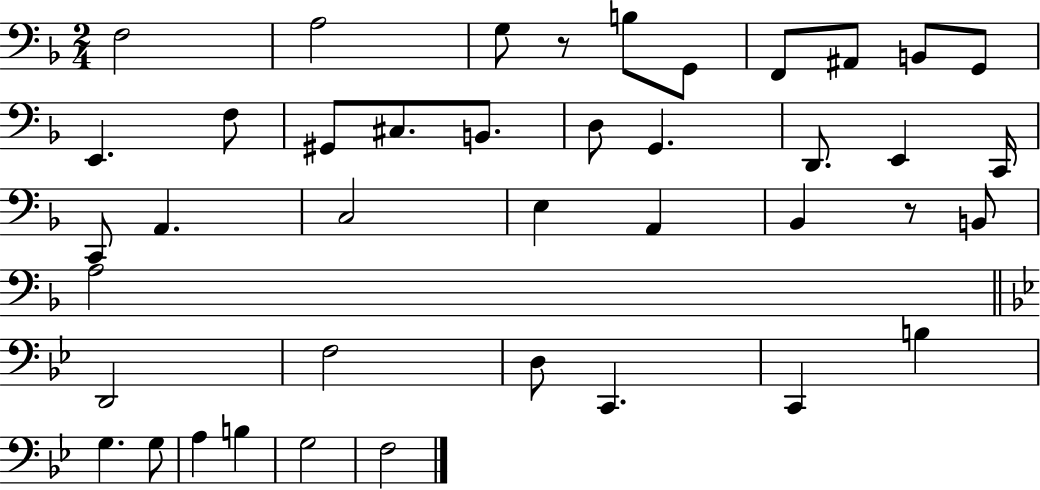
F3/h A3/h G3/e R/e B3/e G2/e F2/e A#2/e B2/e G2/e E2/q. F3/e G#2/e C#3/e. B2/e. D3/e G2/q. D2/e. E2/q C2/s C2/e A2/q. C3/h E3/q A2/q Bb2/q R/e B2/e A3/h D2/h F3/h D3/e C2/q. C2/q B3/q G3/q. G3/e A3/q B3/q G3/h F3/h